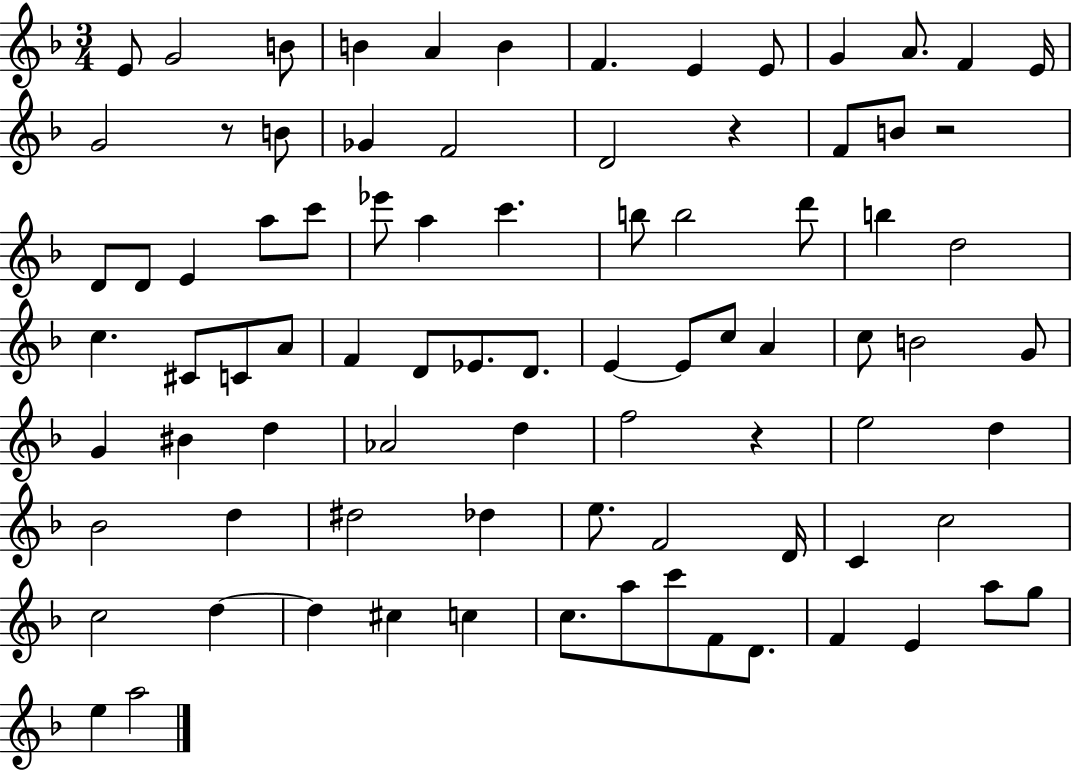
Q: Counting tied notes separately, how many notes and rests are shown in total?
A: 85